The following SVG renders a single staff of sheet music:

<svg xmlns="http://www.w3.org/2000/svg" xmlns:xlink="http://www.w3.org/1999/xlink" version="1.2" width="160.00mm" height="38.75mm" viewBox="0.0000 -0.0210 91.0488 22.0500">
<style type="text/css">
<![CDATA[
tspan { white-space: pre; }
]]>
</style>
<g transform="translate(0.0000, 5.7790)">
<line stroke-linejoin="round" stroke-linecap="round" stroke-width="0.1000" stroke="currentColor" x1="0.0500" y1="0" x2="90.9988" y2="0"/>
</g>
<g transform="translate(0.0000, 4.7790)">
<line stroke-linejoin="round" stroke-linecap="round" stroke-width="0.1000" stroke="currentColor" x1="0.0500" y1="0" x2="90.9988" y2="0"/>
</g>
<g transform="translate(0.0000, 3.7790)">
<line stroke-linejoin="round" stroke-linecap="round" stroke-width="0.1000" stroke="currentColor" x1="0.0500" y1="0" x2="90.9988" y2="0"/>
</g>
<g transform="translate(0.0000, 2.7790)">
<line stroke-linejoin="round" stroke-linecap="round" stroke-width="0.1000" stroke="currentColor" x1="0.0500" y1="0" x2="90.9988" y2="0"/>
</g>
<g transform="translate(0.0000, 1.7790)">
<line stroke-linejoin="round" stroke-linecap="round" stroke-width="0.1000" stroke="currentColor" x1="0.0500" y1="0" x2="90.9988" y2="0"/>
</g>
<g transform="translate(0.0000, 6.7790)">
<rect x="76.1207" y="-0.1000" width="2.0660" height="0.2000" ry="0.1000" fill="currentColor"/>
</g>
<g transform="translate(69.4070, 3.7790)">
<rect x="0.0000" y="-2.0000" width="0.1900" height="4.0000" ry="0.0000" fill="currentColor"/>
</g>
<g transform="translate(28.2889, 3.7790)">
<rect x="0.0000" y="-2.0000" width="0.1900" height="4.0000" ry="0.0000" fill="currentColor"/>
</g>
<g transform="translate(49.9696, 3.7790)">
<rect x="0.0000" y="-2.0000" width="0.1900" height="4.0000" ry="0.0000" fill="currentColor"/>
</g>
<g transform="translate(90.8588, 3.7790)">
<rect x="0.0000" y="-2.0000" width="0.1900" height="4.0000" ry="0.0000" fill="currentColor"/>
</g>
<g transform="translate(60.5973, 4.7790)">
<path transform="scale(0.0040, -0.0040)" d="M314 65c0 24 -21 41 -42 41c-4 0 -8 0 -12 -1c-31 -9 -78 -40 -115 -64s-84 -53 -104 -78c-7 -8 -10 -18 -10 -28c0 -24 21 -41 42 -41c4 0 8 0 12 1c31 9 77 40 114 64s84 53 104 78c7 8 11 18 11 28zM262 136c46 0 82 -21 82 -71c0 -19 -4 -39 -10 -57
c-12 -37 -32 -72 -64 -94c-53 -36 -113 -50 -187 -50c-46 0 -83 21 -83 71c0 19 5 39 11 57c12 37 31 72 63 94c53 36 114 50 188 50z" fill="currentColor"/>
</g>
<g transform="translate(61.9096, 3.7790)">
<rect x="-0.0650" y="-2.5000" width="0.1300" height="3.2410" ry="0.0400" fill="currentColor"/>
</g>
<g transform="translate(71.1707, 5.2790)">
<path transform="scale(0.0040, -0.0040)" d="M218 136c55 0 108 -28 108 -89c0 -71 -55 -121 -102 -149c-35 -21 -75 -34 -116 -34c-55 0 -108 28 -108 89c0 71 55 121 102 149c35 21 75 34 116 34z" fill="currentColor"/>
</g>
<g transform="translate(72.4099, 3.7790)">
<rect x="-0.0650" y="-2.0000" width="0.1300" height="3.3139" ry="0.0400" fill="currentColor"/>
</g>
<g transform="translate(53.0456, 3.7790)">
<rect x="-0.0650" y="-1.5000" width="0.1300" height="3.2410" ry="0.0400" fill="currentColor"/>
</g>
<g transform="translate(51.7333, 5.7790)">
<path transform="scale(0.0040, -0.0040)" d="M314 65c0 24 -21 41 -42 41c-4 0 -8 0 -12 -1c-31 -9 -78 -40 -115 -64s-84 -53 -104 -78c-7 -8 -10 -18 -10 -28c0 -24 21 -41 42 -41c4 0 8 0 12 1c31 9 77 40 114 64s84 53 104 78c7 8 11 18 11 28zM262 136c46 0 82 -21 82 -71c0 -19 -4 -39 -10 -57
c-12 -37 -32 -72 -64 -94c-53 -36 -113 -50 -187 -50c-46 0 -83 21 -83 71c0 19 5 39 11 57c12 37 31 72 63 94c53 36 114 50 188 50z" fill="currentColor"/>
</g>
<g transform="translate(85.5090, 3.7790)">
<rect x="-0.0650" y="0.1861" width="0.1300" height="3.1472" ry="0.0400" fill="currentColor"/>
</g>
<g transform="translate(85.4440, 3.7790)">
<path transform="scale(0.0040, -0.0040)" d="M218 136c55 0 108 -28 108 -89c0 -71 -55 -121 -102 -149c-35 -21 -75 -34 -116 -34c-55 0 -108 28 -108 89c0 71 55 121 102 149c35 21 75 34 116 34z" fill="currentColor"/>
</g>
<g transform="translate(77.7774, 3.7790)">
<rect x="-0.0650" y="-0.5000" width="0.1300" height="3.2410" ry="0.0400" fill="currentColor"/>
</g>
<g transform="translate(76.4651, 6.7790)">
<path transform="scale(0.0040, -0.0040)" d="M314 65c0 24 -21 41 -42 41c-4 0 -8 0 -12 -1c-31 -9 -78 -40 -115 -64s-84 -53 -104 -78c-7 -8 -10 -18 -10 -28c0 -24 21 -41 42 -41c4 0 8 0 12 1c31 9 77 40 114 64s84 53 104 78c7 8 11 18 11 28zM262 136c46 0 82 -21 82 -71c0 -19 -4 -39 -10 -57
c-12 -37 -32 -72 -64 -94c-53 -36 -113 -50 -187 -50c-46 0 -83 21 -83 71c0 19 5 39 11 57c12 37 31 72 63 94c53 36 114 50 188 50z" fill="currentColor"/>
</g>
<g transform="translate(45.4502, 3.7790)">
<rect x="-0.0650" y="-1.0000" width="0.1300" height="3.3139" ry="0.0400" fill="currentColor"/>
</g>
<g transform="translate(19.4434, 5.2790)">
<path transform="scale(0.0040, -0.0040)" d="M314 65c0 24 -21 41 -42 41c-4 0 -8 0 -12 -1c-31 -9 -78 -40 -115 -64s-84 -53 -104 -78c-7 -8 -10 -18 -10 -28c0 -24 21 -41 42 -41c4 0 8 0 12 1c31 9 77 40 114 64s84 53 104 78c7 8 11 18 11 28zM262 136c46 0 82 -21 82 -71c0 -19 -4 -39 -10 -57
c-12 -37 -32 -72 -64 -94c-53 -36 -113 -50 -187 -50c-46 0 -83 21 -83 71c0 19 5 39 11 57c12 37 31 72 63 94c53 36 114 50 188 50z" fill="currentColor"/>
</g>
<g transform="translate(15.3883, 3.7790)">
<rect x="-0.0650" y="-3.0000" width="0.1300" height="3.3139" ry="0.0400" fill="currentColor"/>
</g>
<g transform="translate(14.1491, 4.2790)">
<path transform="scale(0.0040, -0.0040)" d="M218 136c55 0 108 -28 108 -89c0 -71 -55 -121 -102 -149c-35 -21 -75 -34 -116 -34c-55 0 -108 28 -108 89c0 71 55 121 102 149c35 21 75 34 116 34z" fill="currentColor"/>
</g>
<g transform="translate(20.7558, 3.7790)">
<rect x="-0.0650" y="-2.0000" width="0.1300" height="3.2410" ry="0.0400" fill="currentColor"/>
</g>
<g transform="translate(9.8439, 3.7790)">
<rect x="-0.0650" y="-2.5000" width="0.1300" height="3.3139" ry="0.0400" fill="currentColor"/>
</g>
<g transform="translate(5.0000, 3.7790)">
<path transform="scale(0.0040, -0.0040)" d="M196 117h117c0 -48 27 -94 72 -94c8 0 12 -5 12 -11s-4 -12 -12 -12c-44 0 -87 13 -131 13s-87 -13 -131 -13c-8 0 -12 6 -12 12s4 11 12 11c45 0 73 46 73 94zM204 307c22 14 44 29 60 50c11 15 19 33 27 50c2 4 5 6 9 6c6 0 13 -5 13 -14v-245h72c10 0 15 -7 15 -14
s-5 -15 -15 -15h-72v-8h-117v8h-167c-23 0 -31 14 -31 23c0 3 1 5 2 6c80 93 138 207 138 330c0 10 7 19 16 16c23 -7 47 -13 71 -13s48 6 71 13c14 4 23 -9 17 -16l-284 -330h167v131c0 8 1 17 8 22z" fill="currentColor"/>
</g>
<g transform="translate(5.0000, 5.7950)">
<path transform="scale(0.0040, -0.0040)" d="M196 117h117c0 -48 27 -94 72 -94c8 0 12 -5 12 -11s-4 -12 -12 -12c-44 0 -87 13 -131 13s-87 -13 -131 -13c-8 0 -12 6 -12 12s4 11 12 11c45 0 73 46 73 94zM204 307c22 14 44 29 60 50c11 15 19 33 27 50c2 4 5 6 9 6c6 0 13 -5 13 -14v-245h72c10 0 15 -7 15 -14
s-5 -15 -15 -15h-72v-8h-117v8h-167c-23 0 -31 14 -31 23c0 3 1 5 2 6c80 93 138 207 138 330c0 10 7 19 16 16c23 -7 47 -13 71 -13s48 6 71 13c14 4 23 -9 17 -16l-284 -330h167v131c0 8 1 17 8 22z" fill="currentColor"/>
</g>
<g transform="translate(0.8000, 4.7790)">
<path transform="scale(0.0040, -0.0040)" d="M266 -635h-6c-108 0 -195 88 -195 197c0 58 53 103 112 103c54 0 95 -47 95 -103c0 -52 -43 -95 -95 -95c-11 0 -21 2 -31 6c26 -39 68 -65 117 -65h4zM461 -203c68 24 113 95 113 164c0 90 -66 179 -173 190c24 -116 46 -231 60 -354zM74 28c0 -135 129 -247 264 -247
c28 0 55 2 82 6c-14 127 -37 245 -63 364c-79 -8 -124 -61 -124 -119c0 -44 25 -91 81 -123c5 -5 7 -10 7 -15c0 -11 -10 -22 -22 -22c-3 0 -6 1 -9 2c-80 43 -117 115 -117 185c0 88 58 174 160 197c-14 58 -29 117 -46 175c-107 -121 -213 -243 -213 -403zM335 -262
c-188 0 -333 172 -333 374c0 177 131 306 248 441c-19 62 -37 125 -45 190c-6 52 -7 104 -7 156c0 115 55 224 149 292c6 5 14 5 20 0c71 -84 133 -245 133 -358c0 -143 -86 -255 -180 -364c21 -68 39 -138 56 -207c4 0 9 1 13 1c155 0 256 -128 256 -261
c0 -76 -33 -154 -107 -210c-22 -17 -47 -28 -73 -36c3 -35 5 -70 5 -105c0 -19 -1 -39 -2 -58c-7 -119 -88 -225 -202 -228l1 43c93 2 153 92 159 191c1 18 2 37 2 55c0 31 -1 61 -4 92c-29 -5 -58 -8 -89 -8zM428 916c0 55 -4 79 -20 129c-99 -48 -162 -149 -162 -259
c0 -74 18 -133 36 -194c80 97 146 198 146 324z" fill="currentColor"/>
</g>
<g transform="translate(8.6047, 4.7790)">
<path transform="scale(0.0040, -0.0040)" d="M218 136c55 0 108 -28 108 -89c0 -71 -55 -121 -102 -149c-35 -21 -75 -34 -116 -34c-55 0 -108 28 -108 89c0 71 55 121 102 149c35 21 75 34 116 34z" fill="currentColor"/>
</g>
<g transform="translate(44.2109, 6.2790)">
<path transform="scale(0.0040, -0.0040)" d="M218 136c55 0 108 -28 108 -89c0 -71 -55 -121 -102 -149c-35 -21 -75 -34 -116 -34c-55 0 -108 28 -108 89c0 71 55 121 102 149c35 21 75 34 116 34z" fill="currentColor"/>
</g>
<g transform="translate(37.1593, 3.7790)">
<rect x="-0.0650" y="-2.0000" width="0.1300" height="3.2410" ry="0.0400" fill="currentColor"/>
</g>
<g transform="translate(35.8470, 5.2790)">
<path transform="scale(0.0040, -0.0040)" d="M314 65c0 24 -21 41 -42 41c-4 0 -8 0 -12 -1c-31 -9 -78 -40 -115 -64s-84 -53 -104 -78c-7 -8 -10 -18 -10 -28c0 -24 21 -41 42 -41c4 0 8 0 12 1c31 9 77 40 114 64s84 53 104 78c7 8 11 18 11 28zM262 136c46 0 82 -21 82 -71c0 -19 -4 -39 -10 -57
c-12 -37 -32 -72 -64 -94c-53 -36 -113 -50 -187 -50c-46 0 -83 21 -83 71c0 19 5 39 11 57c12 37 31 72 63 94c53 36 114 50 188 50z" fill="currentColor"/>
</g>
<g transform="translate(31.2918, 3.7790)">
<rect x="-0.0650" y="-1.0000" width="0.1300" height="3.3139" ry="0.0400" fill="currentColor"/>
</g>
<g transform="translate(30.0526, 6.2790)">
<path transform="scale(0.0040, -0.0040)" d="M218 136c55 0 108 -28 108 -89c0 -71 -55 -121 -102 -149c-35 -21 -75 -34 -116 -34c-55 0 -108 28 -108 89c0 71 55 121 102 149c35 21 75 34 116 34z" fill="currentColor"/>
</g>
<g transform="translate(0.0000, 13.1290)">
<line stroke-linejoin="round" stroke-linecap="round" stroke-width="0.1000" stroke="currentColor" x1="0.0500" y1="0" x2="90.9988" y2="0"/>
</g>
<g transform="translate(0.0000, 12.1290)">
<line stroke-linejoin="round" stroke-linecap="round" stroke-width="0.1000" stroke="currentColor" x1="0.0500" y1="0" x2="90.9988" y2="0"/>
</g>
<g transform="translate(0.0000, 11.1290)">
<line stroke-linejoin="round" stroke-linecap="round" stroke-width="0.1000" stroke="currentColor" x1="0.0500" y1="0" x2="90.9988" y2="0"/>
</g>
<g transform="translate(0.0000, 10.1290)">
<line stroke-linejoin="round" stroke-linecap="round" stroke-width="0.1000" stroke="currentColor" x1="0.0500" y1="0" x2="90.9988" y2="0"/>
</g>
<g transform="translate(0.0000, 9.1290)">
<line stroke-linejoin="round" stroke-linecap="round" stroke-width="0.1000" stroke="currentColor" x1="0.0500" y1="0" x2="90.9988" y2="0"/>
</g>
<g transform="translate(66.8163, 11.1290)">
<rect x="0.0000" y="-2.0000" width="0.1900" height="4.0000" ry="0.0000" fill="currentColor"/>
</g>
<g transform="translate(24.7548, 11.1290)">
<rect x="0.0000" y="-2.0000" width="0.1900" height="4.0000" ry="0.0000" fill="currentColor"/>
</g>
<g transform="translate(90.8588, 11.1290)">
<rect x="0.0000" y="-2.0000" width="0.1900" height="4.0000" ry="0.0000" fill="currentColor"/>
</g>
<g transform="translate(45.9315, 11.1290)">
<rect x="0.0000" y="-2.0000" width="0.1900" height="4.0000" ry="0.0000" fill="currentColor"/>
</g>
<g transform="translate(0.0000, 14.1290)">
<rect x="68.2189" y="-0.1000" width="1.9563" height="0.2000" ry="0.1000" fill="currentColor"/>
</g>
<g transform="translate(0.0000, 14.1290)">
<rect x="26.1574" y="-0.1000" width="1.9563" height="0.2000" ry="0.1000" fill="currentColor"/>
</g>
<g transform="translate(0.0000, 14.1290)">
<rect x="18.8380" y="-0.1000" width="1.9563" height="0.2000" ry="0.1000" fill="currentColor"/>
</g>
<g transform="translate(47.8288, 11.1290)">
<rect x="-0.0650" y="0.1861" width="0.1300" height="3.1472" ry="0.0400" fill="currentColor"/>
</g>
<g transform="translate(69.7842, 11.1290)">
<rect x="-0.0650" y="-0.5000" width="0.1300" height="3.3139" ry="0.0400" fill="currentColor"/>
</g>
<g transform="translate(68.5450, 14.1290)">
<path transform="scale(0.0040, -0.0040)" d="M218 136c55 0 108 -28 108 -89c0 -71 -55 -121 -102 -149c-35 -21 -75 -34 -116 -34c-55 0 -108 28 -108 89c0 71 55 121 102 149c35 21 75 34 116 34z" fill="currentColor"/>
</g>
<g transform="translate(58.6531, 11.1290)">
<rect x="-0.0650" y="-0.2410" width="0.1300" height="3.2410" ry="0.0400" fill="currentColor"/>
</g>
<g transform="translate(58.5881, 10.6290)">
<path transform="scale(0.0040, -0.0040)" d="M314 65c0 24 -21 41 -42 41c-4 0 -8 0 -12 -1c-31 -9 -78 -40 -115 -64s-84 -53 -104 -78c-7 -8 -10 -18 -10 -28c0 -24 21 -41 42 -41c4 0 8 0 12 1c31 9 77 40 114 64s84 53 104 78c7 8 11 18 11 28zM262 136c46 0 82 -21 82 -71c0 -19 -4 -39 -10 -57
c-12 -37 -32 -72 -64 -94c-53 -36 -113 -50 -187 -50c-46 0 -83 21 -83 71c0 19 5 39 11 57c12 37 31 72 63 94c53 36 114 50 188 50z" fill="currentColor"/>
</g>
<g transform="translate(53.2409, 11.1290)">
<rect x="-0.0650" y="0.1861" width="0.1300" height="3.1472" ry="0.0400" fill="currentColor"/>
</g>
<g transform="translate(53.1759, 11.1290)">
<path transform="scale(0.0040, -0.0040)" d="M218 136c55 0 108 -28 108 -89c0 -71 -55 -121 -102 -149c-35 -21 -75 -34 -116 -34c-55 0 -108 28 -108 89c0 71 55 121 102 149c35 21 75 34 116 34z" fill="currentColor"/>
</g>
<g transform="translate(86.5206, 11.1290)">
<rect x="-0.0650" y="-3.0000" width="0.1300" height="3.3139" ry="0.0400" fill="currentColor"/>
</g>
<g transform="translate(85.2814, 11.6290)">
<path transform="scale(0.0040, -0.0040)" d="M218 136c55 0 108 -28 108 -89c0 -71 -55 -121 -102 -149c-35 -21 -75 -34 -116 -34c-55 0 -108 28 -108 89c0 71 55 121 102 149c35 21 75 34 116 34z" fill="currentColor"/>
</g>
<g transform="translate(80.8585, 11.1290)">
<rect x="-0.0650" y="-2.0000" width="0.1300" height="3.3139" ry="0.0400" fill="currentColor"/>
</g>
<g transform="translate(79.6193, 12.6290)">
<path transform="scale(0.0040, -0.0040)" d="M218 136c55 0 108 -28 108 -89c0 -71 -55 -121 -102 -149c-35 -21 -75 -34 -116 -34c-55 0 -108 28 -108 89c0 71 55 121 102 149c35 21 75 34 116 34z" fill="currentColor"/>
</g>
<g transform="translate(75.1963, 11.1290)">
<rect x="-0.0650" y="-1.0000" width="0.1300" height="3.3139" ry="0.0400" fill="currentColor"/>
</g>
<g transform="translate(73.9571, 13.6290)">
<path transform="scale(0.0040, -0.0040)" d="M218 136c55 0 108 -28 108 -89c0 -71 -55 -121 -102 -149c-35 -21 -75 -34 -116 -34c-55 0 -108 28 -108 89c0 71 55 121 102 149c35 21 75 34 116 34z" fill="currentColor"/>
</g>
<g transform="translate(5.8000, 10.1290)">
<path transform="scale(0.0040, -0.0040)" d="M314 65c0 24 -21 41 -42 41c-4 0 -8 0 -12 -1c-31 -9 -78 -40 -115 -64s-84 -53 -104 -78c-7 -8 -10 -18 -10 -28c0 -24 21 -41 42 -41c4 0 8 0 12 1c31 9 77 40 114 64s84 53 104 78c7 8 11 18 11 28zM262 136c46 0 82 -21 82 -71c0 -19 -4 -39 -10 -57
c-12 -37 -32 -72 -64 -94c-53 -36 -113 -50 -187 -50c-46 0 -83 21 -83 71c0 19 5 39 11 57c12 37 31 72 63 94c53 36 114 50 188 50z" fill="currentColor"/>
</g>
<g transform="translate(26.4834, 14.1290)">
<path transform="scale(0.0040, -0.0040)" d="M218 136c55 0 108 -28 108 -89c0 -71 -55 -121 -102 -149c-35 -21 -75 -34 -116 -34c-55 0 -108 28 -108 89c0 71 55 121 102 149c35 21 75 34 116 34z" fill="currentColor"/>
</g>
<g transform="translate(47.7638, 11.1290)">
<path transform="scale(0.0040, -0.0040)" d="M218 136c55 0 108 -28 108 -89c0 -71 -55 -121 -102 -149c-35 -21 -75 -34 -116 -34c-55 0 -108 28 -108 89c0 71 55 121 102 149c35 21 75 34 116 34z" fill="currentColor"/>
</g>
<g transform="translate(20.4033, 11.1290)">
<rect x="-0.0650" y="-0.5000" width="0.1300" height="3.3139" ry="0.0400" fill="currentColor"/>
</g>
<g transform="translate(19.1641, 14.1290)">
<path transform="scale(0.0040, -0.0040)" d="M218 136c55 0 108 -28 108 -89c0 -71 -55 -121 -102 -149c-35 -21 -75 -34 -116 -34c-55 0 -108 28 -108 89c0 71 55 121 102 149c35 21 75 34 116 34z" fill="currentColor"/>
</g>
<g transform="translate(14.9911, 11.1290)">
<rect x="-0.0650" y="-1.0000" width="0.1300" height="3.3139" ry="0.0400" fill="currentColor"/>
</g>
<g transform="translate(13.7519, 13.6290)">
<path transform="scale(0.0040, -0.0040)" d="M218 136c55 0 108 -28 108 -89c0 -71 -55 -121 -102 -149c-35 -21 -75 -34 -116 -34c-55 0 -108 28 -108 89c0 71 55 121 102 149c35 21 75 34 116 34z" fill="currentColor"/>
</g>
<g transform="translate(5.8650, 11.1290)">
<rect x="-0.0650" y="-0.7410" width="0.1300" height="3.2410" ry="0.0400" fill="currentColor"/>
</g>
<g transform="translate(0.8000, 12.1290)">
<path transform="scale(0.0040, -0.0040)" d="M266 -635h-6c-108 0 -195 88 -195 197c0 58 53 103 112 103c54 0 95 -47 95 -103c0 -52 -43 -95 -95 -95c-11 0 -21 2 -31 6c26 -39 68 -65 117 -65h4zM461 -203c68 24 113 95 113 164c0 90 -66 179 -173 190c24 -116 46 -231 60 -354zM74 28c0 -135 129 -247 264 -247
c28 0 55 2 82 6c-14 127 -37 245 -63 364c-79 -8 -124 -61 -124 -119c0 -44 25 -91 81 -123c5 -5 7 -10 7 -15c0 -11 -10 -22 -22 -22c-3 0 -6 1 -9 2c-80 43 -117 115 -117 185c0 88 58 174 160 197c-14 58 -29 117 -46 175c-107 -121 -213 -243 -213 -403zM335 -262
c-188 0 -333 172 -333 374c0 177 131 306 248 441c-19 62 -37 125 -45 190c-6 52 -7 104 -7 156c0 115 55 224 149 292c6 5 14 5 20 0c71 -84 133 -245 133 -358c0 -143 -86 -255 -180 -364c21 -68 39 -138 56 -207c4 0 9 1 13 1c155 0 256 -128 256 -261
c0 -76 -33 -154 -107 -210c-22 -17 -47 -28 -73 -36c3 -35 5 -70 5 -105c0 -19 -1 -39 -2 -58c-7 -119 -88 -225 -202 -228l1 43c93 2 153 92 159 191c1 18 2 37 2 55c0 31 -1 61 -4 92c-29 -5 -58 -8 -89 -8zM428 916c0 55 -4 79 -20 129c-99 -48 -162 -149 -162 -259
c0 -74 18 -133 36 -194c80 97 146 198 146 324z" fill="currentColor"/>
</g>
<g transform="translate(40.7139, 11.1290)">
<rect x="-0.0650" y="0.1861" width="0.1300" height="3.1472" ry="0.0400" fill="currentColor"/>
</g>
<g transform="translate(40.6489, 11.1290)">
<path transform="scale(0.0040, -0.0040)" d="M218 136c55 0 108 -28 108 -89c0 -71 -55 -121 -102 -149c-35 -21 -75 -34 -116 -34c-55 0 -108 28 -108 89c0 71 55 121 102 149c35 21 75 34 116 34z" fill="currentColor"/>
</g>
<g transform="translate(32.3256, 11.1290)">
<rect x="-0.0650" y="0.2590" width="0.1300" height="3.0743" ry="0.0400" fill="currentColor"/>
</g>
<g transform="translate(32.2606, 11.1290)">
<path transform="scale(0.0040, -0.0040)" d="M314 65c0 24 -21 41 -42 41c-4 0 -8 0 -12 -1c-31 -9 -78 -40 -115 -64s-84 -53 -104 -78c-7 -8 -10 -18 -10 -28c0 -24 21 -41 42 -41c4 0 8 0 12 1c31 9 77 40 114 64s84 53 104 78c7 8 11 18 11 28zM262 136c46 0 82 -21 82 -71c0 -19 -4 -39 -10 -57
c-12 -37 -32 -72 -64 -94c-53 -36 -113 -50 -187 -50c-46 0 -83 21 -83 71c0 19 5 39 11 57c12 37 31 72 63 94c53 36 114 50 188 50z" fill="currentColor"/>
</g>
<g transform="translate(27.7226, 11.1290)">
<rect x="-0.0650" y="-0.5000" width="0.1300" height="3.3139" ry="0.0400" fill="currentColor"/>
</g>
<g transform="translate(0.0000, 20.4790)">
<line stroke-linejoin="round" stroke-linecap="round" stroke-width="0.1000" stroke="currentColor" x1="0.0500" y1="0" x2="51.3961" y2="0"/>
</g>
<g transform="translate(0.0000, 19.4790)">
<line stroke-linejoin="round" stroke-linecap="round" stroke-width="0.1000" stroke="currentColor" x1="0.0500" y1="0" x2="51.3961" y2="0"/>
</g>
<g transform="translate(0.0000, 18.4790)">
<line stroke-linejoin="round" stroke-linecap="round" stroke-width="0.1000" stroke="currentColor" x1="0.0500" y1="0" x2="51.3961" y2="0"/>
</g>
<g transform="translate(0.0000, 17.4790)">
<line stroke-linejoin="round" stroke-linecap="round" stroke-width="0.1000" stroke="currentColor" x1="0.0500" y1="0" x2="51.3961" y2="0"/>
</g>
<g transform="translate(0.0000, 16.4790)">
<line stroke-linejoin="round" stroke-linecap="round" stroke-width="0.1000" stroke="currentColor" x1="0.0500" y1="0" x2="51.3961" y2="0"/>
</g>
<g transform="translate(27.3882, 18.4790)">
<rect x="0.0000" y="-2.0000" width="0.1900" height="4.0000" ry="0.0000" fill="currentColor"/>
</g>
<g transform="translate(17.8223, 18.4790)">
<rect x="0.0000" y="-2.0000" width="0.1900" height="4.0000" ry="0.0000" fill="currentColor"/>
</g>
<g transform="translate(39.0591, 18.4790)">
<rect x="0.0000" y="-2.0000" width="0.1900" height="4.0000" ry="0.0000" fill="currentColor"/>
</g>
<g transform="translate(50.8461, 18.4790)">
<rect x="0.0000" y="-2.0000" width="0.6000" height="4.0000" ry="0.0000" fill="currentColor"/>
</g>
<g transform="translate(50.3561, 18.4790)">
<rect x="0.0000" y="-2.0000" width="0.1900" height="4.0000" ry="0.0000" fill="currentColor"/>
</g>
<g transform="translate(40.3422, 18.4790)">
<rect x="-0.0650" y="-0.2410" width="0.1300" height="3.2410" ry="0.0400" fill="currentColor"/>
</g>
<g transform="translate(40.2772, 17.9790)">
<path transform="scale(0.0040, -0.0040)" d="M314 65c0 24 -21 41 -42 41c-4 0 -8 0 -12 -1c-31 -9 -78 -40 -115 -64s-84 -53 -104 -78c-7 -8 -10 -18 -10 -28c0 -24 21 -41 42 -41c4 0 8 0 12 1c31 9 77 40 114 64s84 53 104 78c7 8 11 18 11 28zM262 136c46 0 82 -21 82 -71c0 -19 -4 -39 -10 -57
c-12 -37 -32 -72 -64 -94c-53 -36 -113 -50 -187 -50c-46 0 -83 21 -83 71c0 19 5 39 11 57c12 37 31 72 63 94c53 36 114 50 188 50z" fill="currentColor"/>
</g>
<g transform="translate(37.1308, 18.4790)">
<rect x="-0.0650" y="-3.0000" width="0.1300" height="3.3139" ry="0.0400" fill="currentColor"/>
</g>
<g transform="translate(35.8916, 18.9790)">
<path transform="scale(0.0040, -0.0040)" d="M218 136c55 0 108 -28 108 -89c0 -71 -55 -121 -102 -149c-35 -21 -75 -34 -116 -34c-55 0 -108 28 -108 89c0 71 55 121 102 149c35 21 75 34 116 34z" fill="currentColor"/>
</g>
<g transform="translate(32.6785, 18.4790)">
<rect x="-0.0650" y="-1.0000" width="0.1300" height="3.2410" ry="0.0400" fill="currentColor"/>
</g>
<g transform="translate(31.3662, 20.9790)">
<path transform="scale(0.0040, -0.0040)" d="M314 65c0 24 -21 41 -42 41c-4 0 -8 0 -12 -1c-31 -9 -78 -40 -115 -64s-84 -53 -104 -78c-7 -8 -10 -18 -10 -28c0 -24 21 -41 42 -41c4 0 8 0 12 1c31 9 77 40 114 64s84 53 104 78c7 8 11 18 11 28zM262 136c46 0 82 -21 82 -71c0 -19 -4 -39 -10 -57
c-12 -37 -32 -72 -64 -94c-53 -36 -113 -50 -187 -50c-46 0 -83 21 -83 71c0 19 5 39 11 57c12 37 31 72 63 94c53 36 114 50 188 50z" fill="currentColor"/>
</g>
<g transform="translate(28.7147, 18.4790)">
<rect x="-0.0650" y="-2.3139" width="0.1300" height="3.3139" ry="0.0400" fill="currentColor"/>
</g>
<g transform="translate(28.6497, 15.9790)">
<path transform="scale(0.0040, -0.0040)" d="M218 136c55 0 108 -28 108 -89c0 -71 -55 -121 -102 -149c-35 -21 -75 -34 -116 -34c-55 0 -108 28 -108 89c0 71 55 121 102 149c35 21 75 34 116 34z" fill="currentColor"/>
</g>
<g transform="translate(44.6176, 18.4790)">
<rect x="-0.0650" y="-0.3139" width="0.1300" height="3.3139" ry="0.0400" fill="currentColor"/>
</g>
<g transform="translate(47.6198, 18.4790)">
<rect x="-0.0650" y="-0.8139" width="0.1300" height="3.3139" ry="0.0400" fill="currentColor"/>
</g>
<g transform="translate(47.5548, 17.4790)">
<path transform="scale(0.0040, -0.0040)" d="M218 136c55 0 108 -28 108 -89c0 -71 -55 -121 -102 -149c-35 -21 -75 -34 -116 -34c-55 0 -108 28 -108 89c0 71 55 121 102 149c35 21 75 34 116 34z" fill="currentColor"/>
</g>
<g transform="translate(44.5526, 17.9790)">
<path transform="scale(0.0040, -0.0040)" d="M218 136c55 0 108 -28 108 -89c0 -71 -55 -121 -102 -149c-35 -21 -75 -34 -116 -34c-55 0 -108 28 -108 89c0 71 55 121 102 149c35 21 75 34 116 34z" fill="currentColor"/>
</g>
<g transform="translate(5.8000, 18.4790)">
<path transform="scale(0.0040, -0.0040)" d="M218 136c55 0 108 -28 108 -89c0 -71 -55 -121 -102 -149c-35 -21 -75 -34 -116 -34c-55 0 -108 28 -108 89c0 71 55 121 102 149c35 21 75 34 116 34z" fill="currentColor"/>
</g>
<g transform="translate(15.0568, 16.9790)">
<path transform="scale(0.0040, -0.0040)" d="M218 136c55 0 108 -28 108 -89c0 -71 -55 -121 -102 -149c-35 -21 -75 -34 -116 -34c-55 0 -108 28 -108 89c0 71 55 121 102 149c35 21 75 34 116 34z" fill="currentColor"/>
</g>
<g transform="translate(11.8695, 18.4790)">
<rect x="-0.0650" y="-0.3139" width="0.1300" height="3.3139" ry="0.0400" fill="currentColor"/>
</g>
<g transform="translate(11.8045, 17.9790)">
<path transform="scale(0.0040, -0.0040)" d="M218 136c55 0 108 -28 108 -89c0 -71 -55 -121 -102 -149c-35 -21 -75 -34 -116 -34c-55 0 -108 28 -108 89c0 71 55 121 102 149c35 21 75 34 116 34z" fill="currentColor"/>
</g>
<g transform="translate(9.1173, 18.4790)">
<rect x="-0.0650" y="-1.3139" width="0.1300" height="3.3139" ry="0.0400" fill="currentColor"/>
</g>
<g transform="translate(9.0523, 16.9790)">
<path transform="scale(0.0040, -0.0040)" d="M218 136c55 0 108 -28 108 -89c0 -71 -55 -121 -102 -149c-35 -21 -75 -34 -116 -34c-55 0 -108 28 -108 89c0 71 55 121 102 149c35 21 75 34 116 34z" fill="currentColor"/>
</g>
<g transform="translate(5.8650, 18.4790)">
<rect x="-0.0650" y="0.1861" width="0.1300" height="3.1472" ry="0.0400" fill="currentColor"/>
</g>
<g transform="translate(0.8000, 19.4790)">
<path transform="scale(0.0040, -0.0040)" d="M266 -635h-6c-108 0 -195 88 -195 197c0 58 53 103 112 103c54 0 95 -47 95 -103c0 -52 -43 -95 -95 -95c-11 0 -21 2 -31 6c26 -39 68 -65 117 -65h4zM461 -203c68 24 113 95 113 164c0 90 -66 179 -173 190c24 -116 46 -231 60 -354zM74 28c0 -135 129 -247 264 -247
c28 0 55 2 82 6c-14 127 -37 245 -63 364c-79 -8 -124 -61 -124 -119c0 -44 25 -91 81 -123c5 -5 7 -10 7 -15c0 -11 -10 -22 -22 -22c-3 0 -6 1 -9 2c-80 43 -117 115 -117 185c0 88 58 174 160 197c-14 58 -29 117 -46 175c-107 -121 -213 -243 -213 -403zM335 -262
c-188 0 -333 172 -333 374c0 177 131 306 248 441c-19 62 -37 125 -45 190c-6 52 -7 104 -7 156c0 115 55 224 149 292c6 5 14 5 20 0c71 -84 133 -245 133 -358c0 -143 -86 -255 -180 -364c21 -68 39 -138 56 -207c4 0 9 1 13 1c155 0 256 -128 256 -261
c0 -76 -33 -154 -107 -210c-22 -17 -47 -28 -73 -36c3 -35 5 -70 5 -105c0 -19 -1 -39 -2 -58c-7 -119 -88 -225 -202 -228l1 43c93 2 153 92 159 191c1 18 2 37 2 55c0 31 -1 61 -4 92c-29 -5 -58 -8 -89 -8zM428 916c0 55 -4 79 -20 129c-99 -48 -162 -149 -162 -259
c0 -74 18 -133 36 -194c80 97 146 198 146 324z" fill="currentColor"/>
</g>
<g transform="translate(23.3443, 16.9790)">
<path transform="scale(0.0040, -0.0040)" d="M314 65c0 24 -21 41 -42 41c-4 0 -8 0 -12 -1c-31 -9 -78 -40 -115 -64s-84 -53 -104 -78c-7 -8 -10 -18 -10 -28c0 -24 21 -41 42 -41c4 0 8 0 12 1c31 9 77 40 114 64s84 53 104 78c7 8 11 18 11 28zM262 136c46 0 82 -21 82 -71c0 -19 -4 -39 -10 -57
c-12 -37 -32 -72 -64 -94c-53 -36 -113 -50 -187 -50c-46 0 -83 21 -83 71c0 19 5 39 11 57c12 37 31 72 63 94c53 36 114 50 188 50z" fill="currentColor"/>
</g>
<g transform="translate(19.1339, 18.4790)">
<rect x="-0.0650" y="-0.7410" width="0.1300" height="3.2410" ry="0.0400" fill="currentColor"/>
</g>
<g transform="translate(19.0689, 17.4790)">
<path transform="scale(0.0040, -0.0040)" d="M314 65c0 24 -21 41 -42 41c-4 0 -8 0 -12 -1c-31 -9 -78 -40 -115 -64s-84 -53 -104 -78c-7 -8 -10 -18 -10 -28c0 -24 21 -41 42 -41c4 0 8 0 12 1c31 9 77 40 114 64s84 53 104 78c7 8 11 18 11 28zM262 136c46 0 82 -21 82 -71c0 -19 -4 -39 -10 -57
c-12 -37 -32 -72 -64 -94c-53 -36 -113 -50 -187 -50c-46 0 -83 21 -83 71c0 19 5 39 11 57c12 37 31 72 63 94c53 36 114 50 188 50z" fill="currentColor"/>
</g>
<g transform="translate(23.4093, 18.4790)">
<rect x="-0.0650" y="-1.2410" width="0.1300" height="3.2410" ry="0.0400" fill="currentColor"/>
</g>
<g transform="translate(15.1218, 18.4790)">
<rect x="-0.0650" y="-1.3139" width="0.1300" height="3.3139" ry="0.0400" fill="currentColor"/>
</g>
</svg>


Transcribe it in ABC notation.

X:1
T:
M:4/4
L:1/8
K:C
G2 A2 F4 | D2 F4 D2 | E4 G4 | F2 C4 B2 |
d4 D2 C2 | C2 B4 B2 | B2 B2 c4 | C2 D2 F2 A2 |
B2 e2 c2 e2 | d4 e4 | g2 D4 A2 | c4 c2 d2 |]